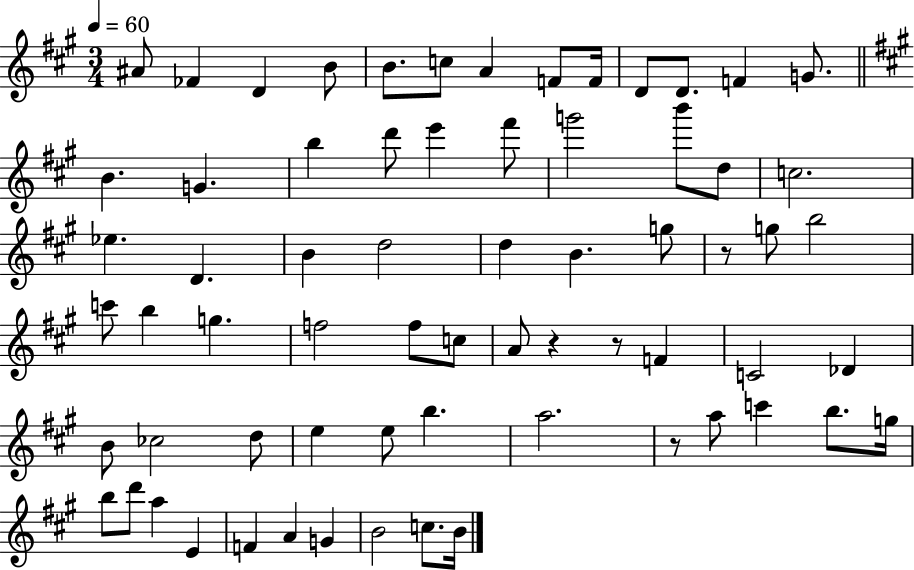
A#4/e Fb4/q D4/q B4/e B4/e. C5/e A4/q F4/e F4/s D4/e D4/e. F4/q G4/e. B4/q. G4/q. B5/q D6/e E6/q F#6/e G6/h B6/e D5/e C5/h. Eb5/q. D4/q. B4/q D5/h D5/q B4/q. G5/e R/e G5/e B5/h C6/e B5/q G5/q. F5/h F5/e C5/e A4/e R/q R/e F4/q C4/h Db4/q B4/e Cb5/h D5/e E5/q E5/e B5/q. A5/h. R/e A5/e C6/q B5/e. G5/s B5/e D6/e A5/q E4/q F4/q A4/q G4/q B4/h C5/e. B4/s